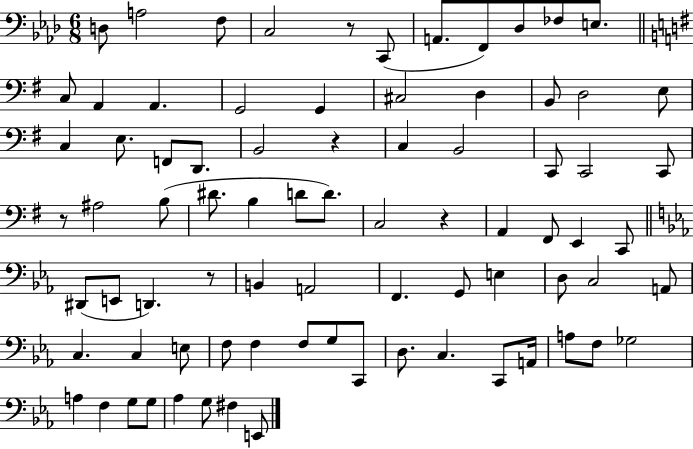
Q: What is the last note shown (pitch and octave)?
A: E2